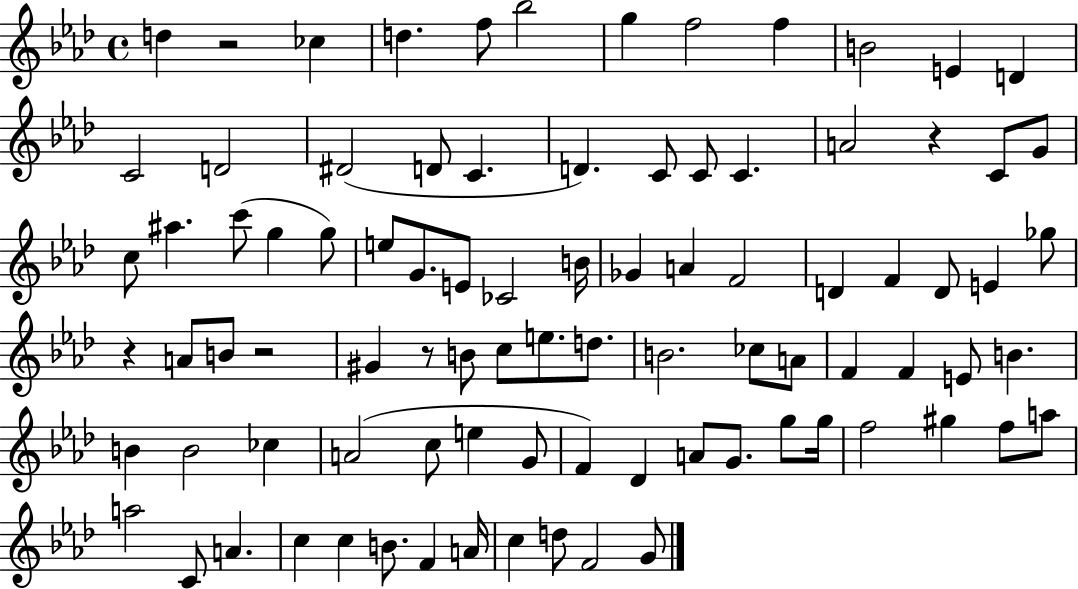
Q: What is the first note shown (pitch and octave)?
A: D5